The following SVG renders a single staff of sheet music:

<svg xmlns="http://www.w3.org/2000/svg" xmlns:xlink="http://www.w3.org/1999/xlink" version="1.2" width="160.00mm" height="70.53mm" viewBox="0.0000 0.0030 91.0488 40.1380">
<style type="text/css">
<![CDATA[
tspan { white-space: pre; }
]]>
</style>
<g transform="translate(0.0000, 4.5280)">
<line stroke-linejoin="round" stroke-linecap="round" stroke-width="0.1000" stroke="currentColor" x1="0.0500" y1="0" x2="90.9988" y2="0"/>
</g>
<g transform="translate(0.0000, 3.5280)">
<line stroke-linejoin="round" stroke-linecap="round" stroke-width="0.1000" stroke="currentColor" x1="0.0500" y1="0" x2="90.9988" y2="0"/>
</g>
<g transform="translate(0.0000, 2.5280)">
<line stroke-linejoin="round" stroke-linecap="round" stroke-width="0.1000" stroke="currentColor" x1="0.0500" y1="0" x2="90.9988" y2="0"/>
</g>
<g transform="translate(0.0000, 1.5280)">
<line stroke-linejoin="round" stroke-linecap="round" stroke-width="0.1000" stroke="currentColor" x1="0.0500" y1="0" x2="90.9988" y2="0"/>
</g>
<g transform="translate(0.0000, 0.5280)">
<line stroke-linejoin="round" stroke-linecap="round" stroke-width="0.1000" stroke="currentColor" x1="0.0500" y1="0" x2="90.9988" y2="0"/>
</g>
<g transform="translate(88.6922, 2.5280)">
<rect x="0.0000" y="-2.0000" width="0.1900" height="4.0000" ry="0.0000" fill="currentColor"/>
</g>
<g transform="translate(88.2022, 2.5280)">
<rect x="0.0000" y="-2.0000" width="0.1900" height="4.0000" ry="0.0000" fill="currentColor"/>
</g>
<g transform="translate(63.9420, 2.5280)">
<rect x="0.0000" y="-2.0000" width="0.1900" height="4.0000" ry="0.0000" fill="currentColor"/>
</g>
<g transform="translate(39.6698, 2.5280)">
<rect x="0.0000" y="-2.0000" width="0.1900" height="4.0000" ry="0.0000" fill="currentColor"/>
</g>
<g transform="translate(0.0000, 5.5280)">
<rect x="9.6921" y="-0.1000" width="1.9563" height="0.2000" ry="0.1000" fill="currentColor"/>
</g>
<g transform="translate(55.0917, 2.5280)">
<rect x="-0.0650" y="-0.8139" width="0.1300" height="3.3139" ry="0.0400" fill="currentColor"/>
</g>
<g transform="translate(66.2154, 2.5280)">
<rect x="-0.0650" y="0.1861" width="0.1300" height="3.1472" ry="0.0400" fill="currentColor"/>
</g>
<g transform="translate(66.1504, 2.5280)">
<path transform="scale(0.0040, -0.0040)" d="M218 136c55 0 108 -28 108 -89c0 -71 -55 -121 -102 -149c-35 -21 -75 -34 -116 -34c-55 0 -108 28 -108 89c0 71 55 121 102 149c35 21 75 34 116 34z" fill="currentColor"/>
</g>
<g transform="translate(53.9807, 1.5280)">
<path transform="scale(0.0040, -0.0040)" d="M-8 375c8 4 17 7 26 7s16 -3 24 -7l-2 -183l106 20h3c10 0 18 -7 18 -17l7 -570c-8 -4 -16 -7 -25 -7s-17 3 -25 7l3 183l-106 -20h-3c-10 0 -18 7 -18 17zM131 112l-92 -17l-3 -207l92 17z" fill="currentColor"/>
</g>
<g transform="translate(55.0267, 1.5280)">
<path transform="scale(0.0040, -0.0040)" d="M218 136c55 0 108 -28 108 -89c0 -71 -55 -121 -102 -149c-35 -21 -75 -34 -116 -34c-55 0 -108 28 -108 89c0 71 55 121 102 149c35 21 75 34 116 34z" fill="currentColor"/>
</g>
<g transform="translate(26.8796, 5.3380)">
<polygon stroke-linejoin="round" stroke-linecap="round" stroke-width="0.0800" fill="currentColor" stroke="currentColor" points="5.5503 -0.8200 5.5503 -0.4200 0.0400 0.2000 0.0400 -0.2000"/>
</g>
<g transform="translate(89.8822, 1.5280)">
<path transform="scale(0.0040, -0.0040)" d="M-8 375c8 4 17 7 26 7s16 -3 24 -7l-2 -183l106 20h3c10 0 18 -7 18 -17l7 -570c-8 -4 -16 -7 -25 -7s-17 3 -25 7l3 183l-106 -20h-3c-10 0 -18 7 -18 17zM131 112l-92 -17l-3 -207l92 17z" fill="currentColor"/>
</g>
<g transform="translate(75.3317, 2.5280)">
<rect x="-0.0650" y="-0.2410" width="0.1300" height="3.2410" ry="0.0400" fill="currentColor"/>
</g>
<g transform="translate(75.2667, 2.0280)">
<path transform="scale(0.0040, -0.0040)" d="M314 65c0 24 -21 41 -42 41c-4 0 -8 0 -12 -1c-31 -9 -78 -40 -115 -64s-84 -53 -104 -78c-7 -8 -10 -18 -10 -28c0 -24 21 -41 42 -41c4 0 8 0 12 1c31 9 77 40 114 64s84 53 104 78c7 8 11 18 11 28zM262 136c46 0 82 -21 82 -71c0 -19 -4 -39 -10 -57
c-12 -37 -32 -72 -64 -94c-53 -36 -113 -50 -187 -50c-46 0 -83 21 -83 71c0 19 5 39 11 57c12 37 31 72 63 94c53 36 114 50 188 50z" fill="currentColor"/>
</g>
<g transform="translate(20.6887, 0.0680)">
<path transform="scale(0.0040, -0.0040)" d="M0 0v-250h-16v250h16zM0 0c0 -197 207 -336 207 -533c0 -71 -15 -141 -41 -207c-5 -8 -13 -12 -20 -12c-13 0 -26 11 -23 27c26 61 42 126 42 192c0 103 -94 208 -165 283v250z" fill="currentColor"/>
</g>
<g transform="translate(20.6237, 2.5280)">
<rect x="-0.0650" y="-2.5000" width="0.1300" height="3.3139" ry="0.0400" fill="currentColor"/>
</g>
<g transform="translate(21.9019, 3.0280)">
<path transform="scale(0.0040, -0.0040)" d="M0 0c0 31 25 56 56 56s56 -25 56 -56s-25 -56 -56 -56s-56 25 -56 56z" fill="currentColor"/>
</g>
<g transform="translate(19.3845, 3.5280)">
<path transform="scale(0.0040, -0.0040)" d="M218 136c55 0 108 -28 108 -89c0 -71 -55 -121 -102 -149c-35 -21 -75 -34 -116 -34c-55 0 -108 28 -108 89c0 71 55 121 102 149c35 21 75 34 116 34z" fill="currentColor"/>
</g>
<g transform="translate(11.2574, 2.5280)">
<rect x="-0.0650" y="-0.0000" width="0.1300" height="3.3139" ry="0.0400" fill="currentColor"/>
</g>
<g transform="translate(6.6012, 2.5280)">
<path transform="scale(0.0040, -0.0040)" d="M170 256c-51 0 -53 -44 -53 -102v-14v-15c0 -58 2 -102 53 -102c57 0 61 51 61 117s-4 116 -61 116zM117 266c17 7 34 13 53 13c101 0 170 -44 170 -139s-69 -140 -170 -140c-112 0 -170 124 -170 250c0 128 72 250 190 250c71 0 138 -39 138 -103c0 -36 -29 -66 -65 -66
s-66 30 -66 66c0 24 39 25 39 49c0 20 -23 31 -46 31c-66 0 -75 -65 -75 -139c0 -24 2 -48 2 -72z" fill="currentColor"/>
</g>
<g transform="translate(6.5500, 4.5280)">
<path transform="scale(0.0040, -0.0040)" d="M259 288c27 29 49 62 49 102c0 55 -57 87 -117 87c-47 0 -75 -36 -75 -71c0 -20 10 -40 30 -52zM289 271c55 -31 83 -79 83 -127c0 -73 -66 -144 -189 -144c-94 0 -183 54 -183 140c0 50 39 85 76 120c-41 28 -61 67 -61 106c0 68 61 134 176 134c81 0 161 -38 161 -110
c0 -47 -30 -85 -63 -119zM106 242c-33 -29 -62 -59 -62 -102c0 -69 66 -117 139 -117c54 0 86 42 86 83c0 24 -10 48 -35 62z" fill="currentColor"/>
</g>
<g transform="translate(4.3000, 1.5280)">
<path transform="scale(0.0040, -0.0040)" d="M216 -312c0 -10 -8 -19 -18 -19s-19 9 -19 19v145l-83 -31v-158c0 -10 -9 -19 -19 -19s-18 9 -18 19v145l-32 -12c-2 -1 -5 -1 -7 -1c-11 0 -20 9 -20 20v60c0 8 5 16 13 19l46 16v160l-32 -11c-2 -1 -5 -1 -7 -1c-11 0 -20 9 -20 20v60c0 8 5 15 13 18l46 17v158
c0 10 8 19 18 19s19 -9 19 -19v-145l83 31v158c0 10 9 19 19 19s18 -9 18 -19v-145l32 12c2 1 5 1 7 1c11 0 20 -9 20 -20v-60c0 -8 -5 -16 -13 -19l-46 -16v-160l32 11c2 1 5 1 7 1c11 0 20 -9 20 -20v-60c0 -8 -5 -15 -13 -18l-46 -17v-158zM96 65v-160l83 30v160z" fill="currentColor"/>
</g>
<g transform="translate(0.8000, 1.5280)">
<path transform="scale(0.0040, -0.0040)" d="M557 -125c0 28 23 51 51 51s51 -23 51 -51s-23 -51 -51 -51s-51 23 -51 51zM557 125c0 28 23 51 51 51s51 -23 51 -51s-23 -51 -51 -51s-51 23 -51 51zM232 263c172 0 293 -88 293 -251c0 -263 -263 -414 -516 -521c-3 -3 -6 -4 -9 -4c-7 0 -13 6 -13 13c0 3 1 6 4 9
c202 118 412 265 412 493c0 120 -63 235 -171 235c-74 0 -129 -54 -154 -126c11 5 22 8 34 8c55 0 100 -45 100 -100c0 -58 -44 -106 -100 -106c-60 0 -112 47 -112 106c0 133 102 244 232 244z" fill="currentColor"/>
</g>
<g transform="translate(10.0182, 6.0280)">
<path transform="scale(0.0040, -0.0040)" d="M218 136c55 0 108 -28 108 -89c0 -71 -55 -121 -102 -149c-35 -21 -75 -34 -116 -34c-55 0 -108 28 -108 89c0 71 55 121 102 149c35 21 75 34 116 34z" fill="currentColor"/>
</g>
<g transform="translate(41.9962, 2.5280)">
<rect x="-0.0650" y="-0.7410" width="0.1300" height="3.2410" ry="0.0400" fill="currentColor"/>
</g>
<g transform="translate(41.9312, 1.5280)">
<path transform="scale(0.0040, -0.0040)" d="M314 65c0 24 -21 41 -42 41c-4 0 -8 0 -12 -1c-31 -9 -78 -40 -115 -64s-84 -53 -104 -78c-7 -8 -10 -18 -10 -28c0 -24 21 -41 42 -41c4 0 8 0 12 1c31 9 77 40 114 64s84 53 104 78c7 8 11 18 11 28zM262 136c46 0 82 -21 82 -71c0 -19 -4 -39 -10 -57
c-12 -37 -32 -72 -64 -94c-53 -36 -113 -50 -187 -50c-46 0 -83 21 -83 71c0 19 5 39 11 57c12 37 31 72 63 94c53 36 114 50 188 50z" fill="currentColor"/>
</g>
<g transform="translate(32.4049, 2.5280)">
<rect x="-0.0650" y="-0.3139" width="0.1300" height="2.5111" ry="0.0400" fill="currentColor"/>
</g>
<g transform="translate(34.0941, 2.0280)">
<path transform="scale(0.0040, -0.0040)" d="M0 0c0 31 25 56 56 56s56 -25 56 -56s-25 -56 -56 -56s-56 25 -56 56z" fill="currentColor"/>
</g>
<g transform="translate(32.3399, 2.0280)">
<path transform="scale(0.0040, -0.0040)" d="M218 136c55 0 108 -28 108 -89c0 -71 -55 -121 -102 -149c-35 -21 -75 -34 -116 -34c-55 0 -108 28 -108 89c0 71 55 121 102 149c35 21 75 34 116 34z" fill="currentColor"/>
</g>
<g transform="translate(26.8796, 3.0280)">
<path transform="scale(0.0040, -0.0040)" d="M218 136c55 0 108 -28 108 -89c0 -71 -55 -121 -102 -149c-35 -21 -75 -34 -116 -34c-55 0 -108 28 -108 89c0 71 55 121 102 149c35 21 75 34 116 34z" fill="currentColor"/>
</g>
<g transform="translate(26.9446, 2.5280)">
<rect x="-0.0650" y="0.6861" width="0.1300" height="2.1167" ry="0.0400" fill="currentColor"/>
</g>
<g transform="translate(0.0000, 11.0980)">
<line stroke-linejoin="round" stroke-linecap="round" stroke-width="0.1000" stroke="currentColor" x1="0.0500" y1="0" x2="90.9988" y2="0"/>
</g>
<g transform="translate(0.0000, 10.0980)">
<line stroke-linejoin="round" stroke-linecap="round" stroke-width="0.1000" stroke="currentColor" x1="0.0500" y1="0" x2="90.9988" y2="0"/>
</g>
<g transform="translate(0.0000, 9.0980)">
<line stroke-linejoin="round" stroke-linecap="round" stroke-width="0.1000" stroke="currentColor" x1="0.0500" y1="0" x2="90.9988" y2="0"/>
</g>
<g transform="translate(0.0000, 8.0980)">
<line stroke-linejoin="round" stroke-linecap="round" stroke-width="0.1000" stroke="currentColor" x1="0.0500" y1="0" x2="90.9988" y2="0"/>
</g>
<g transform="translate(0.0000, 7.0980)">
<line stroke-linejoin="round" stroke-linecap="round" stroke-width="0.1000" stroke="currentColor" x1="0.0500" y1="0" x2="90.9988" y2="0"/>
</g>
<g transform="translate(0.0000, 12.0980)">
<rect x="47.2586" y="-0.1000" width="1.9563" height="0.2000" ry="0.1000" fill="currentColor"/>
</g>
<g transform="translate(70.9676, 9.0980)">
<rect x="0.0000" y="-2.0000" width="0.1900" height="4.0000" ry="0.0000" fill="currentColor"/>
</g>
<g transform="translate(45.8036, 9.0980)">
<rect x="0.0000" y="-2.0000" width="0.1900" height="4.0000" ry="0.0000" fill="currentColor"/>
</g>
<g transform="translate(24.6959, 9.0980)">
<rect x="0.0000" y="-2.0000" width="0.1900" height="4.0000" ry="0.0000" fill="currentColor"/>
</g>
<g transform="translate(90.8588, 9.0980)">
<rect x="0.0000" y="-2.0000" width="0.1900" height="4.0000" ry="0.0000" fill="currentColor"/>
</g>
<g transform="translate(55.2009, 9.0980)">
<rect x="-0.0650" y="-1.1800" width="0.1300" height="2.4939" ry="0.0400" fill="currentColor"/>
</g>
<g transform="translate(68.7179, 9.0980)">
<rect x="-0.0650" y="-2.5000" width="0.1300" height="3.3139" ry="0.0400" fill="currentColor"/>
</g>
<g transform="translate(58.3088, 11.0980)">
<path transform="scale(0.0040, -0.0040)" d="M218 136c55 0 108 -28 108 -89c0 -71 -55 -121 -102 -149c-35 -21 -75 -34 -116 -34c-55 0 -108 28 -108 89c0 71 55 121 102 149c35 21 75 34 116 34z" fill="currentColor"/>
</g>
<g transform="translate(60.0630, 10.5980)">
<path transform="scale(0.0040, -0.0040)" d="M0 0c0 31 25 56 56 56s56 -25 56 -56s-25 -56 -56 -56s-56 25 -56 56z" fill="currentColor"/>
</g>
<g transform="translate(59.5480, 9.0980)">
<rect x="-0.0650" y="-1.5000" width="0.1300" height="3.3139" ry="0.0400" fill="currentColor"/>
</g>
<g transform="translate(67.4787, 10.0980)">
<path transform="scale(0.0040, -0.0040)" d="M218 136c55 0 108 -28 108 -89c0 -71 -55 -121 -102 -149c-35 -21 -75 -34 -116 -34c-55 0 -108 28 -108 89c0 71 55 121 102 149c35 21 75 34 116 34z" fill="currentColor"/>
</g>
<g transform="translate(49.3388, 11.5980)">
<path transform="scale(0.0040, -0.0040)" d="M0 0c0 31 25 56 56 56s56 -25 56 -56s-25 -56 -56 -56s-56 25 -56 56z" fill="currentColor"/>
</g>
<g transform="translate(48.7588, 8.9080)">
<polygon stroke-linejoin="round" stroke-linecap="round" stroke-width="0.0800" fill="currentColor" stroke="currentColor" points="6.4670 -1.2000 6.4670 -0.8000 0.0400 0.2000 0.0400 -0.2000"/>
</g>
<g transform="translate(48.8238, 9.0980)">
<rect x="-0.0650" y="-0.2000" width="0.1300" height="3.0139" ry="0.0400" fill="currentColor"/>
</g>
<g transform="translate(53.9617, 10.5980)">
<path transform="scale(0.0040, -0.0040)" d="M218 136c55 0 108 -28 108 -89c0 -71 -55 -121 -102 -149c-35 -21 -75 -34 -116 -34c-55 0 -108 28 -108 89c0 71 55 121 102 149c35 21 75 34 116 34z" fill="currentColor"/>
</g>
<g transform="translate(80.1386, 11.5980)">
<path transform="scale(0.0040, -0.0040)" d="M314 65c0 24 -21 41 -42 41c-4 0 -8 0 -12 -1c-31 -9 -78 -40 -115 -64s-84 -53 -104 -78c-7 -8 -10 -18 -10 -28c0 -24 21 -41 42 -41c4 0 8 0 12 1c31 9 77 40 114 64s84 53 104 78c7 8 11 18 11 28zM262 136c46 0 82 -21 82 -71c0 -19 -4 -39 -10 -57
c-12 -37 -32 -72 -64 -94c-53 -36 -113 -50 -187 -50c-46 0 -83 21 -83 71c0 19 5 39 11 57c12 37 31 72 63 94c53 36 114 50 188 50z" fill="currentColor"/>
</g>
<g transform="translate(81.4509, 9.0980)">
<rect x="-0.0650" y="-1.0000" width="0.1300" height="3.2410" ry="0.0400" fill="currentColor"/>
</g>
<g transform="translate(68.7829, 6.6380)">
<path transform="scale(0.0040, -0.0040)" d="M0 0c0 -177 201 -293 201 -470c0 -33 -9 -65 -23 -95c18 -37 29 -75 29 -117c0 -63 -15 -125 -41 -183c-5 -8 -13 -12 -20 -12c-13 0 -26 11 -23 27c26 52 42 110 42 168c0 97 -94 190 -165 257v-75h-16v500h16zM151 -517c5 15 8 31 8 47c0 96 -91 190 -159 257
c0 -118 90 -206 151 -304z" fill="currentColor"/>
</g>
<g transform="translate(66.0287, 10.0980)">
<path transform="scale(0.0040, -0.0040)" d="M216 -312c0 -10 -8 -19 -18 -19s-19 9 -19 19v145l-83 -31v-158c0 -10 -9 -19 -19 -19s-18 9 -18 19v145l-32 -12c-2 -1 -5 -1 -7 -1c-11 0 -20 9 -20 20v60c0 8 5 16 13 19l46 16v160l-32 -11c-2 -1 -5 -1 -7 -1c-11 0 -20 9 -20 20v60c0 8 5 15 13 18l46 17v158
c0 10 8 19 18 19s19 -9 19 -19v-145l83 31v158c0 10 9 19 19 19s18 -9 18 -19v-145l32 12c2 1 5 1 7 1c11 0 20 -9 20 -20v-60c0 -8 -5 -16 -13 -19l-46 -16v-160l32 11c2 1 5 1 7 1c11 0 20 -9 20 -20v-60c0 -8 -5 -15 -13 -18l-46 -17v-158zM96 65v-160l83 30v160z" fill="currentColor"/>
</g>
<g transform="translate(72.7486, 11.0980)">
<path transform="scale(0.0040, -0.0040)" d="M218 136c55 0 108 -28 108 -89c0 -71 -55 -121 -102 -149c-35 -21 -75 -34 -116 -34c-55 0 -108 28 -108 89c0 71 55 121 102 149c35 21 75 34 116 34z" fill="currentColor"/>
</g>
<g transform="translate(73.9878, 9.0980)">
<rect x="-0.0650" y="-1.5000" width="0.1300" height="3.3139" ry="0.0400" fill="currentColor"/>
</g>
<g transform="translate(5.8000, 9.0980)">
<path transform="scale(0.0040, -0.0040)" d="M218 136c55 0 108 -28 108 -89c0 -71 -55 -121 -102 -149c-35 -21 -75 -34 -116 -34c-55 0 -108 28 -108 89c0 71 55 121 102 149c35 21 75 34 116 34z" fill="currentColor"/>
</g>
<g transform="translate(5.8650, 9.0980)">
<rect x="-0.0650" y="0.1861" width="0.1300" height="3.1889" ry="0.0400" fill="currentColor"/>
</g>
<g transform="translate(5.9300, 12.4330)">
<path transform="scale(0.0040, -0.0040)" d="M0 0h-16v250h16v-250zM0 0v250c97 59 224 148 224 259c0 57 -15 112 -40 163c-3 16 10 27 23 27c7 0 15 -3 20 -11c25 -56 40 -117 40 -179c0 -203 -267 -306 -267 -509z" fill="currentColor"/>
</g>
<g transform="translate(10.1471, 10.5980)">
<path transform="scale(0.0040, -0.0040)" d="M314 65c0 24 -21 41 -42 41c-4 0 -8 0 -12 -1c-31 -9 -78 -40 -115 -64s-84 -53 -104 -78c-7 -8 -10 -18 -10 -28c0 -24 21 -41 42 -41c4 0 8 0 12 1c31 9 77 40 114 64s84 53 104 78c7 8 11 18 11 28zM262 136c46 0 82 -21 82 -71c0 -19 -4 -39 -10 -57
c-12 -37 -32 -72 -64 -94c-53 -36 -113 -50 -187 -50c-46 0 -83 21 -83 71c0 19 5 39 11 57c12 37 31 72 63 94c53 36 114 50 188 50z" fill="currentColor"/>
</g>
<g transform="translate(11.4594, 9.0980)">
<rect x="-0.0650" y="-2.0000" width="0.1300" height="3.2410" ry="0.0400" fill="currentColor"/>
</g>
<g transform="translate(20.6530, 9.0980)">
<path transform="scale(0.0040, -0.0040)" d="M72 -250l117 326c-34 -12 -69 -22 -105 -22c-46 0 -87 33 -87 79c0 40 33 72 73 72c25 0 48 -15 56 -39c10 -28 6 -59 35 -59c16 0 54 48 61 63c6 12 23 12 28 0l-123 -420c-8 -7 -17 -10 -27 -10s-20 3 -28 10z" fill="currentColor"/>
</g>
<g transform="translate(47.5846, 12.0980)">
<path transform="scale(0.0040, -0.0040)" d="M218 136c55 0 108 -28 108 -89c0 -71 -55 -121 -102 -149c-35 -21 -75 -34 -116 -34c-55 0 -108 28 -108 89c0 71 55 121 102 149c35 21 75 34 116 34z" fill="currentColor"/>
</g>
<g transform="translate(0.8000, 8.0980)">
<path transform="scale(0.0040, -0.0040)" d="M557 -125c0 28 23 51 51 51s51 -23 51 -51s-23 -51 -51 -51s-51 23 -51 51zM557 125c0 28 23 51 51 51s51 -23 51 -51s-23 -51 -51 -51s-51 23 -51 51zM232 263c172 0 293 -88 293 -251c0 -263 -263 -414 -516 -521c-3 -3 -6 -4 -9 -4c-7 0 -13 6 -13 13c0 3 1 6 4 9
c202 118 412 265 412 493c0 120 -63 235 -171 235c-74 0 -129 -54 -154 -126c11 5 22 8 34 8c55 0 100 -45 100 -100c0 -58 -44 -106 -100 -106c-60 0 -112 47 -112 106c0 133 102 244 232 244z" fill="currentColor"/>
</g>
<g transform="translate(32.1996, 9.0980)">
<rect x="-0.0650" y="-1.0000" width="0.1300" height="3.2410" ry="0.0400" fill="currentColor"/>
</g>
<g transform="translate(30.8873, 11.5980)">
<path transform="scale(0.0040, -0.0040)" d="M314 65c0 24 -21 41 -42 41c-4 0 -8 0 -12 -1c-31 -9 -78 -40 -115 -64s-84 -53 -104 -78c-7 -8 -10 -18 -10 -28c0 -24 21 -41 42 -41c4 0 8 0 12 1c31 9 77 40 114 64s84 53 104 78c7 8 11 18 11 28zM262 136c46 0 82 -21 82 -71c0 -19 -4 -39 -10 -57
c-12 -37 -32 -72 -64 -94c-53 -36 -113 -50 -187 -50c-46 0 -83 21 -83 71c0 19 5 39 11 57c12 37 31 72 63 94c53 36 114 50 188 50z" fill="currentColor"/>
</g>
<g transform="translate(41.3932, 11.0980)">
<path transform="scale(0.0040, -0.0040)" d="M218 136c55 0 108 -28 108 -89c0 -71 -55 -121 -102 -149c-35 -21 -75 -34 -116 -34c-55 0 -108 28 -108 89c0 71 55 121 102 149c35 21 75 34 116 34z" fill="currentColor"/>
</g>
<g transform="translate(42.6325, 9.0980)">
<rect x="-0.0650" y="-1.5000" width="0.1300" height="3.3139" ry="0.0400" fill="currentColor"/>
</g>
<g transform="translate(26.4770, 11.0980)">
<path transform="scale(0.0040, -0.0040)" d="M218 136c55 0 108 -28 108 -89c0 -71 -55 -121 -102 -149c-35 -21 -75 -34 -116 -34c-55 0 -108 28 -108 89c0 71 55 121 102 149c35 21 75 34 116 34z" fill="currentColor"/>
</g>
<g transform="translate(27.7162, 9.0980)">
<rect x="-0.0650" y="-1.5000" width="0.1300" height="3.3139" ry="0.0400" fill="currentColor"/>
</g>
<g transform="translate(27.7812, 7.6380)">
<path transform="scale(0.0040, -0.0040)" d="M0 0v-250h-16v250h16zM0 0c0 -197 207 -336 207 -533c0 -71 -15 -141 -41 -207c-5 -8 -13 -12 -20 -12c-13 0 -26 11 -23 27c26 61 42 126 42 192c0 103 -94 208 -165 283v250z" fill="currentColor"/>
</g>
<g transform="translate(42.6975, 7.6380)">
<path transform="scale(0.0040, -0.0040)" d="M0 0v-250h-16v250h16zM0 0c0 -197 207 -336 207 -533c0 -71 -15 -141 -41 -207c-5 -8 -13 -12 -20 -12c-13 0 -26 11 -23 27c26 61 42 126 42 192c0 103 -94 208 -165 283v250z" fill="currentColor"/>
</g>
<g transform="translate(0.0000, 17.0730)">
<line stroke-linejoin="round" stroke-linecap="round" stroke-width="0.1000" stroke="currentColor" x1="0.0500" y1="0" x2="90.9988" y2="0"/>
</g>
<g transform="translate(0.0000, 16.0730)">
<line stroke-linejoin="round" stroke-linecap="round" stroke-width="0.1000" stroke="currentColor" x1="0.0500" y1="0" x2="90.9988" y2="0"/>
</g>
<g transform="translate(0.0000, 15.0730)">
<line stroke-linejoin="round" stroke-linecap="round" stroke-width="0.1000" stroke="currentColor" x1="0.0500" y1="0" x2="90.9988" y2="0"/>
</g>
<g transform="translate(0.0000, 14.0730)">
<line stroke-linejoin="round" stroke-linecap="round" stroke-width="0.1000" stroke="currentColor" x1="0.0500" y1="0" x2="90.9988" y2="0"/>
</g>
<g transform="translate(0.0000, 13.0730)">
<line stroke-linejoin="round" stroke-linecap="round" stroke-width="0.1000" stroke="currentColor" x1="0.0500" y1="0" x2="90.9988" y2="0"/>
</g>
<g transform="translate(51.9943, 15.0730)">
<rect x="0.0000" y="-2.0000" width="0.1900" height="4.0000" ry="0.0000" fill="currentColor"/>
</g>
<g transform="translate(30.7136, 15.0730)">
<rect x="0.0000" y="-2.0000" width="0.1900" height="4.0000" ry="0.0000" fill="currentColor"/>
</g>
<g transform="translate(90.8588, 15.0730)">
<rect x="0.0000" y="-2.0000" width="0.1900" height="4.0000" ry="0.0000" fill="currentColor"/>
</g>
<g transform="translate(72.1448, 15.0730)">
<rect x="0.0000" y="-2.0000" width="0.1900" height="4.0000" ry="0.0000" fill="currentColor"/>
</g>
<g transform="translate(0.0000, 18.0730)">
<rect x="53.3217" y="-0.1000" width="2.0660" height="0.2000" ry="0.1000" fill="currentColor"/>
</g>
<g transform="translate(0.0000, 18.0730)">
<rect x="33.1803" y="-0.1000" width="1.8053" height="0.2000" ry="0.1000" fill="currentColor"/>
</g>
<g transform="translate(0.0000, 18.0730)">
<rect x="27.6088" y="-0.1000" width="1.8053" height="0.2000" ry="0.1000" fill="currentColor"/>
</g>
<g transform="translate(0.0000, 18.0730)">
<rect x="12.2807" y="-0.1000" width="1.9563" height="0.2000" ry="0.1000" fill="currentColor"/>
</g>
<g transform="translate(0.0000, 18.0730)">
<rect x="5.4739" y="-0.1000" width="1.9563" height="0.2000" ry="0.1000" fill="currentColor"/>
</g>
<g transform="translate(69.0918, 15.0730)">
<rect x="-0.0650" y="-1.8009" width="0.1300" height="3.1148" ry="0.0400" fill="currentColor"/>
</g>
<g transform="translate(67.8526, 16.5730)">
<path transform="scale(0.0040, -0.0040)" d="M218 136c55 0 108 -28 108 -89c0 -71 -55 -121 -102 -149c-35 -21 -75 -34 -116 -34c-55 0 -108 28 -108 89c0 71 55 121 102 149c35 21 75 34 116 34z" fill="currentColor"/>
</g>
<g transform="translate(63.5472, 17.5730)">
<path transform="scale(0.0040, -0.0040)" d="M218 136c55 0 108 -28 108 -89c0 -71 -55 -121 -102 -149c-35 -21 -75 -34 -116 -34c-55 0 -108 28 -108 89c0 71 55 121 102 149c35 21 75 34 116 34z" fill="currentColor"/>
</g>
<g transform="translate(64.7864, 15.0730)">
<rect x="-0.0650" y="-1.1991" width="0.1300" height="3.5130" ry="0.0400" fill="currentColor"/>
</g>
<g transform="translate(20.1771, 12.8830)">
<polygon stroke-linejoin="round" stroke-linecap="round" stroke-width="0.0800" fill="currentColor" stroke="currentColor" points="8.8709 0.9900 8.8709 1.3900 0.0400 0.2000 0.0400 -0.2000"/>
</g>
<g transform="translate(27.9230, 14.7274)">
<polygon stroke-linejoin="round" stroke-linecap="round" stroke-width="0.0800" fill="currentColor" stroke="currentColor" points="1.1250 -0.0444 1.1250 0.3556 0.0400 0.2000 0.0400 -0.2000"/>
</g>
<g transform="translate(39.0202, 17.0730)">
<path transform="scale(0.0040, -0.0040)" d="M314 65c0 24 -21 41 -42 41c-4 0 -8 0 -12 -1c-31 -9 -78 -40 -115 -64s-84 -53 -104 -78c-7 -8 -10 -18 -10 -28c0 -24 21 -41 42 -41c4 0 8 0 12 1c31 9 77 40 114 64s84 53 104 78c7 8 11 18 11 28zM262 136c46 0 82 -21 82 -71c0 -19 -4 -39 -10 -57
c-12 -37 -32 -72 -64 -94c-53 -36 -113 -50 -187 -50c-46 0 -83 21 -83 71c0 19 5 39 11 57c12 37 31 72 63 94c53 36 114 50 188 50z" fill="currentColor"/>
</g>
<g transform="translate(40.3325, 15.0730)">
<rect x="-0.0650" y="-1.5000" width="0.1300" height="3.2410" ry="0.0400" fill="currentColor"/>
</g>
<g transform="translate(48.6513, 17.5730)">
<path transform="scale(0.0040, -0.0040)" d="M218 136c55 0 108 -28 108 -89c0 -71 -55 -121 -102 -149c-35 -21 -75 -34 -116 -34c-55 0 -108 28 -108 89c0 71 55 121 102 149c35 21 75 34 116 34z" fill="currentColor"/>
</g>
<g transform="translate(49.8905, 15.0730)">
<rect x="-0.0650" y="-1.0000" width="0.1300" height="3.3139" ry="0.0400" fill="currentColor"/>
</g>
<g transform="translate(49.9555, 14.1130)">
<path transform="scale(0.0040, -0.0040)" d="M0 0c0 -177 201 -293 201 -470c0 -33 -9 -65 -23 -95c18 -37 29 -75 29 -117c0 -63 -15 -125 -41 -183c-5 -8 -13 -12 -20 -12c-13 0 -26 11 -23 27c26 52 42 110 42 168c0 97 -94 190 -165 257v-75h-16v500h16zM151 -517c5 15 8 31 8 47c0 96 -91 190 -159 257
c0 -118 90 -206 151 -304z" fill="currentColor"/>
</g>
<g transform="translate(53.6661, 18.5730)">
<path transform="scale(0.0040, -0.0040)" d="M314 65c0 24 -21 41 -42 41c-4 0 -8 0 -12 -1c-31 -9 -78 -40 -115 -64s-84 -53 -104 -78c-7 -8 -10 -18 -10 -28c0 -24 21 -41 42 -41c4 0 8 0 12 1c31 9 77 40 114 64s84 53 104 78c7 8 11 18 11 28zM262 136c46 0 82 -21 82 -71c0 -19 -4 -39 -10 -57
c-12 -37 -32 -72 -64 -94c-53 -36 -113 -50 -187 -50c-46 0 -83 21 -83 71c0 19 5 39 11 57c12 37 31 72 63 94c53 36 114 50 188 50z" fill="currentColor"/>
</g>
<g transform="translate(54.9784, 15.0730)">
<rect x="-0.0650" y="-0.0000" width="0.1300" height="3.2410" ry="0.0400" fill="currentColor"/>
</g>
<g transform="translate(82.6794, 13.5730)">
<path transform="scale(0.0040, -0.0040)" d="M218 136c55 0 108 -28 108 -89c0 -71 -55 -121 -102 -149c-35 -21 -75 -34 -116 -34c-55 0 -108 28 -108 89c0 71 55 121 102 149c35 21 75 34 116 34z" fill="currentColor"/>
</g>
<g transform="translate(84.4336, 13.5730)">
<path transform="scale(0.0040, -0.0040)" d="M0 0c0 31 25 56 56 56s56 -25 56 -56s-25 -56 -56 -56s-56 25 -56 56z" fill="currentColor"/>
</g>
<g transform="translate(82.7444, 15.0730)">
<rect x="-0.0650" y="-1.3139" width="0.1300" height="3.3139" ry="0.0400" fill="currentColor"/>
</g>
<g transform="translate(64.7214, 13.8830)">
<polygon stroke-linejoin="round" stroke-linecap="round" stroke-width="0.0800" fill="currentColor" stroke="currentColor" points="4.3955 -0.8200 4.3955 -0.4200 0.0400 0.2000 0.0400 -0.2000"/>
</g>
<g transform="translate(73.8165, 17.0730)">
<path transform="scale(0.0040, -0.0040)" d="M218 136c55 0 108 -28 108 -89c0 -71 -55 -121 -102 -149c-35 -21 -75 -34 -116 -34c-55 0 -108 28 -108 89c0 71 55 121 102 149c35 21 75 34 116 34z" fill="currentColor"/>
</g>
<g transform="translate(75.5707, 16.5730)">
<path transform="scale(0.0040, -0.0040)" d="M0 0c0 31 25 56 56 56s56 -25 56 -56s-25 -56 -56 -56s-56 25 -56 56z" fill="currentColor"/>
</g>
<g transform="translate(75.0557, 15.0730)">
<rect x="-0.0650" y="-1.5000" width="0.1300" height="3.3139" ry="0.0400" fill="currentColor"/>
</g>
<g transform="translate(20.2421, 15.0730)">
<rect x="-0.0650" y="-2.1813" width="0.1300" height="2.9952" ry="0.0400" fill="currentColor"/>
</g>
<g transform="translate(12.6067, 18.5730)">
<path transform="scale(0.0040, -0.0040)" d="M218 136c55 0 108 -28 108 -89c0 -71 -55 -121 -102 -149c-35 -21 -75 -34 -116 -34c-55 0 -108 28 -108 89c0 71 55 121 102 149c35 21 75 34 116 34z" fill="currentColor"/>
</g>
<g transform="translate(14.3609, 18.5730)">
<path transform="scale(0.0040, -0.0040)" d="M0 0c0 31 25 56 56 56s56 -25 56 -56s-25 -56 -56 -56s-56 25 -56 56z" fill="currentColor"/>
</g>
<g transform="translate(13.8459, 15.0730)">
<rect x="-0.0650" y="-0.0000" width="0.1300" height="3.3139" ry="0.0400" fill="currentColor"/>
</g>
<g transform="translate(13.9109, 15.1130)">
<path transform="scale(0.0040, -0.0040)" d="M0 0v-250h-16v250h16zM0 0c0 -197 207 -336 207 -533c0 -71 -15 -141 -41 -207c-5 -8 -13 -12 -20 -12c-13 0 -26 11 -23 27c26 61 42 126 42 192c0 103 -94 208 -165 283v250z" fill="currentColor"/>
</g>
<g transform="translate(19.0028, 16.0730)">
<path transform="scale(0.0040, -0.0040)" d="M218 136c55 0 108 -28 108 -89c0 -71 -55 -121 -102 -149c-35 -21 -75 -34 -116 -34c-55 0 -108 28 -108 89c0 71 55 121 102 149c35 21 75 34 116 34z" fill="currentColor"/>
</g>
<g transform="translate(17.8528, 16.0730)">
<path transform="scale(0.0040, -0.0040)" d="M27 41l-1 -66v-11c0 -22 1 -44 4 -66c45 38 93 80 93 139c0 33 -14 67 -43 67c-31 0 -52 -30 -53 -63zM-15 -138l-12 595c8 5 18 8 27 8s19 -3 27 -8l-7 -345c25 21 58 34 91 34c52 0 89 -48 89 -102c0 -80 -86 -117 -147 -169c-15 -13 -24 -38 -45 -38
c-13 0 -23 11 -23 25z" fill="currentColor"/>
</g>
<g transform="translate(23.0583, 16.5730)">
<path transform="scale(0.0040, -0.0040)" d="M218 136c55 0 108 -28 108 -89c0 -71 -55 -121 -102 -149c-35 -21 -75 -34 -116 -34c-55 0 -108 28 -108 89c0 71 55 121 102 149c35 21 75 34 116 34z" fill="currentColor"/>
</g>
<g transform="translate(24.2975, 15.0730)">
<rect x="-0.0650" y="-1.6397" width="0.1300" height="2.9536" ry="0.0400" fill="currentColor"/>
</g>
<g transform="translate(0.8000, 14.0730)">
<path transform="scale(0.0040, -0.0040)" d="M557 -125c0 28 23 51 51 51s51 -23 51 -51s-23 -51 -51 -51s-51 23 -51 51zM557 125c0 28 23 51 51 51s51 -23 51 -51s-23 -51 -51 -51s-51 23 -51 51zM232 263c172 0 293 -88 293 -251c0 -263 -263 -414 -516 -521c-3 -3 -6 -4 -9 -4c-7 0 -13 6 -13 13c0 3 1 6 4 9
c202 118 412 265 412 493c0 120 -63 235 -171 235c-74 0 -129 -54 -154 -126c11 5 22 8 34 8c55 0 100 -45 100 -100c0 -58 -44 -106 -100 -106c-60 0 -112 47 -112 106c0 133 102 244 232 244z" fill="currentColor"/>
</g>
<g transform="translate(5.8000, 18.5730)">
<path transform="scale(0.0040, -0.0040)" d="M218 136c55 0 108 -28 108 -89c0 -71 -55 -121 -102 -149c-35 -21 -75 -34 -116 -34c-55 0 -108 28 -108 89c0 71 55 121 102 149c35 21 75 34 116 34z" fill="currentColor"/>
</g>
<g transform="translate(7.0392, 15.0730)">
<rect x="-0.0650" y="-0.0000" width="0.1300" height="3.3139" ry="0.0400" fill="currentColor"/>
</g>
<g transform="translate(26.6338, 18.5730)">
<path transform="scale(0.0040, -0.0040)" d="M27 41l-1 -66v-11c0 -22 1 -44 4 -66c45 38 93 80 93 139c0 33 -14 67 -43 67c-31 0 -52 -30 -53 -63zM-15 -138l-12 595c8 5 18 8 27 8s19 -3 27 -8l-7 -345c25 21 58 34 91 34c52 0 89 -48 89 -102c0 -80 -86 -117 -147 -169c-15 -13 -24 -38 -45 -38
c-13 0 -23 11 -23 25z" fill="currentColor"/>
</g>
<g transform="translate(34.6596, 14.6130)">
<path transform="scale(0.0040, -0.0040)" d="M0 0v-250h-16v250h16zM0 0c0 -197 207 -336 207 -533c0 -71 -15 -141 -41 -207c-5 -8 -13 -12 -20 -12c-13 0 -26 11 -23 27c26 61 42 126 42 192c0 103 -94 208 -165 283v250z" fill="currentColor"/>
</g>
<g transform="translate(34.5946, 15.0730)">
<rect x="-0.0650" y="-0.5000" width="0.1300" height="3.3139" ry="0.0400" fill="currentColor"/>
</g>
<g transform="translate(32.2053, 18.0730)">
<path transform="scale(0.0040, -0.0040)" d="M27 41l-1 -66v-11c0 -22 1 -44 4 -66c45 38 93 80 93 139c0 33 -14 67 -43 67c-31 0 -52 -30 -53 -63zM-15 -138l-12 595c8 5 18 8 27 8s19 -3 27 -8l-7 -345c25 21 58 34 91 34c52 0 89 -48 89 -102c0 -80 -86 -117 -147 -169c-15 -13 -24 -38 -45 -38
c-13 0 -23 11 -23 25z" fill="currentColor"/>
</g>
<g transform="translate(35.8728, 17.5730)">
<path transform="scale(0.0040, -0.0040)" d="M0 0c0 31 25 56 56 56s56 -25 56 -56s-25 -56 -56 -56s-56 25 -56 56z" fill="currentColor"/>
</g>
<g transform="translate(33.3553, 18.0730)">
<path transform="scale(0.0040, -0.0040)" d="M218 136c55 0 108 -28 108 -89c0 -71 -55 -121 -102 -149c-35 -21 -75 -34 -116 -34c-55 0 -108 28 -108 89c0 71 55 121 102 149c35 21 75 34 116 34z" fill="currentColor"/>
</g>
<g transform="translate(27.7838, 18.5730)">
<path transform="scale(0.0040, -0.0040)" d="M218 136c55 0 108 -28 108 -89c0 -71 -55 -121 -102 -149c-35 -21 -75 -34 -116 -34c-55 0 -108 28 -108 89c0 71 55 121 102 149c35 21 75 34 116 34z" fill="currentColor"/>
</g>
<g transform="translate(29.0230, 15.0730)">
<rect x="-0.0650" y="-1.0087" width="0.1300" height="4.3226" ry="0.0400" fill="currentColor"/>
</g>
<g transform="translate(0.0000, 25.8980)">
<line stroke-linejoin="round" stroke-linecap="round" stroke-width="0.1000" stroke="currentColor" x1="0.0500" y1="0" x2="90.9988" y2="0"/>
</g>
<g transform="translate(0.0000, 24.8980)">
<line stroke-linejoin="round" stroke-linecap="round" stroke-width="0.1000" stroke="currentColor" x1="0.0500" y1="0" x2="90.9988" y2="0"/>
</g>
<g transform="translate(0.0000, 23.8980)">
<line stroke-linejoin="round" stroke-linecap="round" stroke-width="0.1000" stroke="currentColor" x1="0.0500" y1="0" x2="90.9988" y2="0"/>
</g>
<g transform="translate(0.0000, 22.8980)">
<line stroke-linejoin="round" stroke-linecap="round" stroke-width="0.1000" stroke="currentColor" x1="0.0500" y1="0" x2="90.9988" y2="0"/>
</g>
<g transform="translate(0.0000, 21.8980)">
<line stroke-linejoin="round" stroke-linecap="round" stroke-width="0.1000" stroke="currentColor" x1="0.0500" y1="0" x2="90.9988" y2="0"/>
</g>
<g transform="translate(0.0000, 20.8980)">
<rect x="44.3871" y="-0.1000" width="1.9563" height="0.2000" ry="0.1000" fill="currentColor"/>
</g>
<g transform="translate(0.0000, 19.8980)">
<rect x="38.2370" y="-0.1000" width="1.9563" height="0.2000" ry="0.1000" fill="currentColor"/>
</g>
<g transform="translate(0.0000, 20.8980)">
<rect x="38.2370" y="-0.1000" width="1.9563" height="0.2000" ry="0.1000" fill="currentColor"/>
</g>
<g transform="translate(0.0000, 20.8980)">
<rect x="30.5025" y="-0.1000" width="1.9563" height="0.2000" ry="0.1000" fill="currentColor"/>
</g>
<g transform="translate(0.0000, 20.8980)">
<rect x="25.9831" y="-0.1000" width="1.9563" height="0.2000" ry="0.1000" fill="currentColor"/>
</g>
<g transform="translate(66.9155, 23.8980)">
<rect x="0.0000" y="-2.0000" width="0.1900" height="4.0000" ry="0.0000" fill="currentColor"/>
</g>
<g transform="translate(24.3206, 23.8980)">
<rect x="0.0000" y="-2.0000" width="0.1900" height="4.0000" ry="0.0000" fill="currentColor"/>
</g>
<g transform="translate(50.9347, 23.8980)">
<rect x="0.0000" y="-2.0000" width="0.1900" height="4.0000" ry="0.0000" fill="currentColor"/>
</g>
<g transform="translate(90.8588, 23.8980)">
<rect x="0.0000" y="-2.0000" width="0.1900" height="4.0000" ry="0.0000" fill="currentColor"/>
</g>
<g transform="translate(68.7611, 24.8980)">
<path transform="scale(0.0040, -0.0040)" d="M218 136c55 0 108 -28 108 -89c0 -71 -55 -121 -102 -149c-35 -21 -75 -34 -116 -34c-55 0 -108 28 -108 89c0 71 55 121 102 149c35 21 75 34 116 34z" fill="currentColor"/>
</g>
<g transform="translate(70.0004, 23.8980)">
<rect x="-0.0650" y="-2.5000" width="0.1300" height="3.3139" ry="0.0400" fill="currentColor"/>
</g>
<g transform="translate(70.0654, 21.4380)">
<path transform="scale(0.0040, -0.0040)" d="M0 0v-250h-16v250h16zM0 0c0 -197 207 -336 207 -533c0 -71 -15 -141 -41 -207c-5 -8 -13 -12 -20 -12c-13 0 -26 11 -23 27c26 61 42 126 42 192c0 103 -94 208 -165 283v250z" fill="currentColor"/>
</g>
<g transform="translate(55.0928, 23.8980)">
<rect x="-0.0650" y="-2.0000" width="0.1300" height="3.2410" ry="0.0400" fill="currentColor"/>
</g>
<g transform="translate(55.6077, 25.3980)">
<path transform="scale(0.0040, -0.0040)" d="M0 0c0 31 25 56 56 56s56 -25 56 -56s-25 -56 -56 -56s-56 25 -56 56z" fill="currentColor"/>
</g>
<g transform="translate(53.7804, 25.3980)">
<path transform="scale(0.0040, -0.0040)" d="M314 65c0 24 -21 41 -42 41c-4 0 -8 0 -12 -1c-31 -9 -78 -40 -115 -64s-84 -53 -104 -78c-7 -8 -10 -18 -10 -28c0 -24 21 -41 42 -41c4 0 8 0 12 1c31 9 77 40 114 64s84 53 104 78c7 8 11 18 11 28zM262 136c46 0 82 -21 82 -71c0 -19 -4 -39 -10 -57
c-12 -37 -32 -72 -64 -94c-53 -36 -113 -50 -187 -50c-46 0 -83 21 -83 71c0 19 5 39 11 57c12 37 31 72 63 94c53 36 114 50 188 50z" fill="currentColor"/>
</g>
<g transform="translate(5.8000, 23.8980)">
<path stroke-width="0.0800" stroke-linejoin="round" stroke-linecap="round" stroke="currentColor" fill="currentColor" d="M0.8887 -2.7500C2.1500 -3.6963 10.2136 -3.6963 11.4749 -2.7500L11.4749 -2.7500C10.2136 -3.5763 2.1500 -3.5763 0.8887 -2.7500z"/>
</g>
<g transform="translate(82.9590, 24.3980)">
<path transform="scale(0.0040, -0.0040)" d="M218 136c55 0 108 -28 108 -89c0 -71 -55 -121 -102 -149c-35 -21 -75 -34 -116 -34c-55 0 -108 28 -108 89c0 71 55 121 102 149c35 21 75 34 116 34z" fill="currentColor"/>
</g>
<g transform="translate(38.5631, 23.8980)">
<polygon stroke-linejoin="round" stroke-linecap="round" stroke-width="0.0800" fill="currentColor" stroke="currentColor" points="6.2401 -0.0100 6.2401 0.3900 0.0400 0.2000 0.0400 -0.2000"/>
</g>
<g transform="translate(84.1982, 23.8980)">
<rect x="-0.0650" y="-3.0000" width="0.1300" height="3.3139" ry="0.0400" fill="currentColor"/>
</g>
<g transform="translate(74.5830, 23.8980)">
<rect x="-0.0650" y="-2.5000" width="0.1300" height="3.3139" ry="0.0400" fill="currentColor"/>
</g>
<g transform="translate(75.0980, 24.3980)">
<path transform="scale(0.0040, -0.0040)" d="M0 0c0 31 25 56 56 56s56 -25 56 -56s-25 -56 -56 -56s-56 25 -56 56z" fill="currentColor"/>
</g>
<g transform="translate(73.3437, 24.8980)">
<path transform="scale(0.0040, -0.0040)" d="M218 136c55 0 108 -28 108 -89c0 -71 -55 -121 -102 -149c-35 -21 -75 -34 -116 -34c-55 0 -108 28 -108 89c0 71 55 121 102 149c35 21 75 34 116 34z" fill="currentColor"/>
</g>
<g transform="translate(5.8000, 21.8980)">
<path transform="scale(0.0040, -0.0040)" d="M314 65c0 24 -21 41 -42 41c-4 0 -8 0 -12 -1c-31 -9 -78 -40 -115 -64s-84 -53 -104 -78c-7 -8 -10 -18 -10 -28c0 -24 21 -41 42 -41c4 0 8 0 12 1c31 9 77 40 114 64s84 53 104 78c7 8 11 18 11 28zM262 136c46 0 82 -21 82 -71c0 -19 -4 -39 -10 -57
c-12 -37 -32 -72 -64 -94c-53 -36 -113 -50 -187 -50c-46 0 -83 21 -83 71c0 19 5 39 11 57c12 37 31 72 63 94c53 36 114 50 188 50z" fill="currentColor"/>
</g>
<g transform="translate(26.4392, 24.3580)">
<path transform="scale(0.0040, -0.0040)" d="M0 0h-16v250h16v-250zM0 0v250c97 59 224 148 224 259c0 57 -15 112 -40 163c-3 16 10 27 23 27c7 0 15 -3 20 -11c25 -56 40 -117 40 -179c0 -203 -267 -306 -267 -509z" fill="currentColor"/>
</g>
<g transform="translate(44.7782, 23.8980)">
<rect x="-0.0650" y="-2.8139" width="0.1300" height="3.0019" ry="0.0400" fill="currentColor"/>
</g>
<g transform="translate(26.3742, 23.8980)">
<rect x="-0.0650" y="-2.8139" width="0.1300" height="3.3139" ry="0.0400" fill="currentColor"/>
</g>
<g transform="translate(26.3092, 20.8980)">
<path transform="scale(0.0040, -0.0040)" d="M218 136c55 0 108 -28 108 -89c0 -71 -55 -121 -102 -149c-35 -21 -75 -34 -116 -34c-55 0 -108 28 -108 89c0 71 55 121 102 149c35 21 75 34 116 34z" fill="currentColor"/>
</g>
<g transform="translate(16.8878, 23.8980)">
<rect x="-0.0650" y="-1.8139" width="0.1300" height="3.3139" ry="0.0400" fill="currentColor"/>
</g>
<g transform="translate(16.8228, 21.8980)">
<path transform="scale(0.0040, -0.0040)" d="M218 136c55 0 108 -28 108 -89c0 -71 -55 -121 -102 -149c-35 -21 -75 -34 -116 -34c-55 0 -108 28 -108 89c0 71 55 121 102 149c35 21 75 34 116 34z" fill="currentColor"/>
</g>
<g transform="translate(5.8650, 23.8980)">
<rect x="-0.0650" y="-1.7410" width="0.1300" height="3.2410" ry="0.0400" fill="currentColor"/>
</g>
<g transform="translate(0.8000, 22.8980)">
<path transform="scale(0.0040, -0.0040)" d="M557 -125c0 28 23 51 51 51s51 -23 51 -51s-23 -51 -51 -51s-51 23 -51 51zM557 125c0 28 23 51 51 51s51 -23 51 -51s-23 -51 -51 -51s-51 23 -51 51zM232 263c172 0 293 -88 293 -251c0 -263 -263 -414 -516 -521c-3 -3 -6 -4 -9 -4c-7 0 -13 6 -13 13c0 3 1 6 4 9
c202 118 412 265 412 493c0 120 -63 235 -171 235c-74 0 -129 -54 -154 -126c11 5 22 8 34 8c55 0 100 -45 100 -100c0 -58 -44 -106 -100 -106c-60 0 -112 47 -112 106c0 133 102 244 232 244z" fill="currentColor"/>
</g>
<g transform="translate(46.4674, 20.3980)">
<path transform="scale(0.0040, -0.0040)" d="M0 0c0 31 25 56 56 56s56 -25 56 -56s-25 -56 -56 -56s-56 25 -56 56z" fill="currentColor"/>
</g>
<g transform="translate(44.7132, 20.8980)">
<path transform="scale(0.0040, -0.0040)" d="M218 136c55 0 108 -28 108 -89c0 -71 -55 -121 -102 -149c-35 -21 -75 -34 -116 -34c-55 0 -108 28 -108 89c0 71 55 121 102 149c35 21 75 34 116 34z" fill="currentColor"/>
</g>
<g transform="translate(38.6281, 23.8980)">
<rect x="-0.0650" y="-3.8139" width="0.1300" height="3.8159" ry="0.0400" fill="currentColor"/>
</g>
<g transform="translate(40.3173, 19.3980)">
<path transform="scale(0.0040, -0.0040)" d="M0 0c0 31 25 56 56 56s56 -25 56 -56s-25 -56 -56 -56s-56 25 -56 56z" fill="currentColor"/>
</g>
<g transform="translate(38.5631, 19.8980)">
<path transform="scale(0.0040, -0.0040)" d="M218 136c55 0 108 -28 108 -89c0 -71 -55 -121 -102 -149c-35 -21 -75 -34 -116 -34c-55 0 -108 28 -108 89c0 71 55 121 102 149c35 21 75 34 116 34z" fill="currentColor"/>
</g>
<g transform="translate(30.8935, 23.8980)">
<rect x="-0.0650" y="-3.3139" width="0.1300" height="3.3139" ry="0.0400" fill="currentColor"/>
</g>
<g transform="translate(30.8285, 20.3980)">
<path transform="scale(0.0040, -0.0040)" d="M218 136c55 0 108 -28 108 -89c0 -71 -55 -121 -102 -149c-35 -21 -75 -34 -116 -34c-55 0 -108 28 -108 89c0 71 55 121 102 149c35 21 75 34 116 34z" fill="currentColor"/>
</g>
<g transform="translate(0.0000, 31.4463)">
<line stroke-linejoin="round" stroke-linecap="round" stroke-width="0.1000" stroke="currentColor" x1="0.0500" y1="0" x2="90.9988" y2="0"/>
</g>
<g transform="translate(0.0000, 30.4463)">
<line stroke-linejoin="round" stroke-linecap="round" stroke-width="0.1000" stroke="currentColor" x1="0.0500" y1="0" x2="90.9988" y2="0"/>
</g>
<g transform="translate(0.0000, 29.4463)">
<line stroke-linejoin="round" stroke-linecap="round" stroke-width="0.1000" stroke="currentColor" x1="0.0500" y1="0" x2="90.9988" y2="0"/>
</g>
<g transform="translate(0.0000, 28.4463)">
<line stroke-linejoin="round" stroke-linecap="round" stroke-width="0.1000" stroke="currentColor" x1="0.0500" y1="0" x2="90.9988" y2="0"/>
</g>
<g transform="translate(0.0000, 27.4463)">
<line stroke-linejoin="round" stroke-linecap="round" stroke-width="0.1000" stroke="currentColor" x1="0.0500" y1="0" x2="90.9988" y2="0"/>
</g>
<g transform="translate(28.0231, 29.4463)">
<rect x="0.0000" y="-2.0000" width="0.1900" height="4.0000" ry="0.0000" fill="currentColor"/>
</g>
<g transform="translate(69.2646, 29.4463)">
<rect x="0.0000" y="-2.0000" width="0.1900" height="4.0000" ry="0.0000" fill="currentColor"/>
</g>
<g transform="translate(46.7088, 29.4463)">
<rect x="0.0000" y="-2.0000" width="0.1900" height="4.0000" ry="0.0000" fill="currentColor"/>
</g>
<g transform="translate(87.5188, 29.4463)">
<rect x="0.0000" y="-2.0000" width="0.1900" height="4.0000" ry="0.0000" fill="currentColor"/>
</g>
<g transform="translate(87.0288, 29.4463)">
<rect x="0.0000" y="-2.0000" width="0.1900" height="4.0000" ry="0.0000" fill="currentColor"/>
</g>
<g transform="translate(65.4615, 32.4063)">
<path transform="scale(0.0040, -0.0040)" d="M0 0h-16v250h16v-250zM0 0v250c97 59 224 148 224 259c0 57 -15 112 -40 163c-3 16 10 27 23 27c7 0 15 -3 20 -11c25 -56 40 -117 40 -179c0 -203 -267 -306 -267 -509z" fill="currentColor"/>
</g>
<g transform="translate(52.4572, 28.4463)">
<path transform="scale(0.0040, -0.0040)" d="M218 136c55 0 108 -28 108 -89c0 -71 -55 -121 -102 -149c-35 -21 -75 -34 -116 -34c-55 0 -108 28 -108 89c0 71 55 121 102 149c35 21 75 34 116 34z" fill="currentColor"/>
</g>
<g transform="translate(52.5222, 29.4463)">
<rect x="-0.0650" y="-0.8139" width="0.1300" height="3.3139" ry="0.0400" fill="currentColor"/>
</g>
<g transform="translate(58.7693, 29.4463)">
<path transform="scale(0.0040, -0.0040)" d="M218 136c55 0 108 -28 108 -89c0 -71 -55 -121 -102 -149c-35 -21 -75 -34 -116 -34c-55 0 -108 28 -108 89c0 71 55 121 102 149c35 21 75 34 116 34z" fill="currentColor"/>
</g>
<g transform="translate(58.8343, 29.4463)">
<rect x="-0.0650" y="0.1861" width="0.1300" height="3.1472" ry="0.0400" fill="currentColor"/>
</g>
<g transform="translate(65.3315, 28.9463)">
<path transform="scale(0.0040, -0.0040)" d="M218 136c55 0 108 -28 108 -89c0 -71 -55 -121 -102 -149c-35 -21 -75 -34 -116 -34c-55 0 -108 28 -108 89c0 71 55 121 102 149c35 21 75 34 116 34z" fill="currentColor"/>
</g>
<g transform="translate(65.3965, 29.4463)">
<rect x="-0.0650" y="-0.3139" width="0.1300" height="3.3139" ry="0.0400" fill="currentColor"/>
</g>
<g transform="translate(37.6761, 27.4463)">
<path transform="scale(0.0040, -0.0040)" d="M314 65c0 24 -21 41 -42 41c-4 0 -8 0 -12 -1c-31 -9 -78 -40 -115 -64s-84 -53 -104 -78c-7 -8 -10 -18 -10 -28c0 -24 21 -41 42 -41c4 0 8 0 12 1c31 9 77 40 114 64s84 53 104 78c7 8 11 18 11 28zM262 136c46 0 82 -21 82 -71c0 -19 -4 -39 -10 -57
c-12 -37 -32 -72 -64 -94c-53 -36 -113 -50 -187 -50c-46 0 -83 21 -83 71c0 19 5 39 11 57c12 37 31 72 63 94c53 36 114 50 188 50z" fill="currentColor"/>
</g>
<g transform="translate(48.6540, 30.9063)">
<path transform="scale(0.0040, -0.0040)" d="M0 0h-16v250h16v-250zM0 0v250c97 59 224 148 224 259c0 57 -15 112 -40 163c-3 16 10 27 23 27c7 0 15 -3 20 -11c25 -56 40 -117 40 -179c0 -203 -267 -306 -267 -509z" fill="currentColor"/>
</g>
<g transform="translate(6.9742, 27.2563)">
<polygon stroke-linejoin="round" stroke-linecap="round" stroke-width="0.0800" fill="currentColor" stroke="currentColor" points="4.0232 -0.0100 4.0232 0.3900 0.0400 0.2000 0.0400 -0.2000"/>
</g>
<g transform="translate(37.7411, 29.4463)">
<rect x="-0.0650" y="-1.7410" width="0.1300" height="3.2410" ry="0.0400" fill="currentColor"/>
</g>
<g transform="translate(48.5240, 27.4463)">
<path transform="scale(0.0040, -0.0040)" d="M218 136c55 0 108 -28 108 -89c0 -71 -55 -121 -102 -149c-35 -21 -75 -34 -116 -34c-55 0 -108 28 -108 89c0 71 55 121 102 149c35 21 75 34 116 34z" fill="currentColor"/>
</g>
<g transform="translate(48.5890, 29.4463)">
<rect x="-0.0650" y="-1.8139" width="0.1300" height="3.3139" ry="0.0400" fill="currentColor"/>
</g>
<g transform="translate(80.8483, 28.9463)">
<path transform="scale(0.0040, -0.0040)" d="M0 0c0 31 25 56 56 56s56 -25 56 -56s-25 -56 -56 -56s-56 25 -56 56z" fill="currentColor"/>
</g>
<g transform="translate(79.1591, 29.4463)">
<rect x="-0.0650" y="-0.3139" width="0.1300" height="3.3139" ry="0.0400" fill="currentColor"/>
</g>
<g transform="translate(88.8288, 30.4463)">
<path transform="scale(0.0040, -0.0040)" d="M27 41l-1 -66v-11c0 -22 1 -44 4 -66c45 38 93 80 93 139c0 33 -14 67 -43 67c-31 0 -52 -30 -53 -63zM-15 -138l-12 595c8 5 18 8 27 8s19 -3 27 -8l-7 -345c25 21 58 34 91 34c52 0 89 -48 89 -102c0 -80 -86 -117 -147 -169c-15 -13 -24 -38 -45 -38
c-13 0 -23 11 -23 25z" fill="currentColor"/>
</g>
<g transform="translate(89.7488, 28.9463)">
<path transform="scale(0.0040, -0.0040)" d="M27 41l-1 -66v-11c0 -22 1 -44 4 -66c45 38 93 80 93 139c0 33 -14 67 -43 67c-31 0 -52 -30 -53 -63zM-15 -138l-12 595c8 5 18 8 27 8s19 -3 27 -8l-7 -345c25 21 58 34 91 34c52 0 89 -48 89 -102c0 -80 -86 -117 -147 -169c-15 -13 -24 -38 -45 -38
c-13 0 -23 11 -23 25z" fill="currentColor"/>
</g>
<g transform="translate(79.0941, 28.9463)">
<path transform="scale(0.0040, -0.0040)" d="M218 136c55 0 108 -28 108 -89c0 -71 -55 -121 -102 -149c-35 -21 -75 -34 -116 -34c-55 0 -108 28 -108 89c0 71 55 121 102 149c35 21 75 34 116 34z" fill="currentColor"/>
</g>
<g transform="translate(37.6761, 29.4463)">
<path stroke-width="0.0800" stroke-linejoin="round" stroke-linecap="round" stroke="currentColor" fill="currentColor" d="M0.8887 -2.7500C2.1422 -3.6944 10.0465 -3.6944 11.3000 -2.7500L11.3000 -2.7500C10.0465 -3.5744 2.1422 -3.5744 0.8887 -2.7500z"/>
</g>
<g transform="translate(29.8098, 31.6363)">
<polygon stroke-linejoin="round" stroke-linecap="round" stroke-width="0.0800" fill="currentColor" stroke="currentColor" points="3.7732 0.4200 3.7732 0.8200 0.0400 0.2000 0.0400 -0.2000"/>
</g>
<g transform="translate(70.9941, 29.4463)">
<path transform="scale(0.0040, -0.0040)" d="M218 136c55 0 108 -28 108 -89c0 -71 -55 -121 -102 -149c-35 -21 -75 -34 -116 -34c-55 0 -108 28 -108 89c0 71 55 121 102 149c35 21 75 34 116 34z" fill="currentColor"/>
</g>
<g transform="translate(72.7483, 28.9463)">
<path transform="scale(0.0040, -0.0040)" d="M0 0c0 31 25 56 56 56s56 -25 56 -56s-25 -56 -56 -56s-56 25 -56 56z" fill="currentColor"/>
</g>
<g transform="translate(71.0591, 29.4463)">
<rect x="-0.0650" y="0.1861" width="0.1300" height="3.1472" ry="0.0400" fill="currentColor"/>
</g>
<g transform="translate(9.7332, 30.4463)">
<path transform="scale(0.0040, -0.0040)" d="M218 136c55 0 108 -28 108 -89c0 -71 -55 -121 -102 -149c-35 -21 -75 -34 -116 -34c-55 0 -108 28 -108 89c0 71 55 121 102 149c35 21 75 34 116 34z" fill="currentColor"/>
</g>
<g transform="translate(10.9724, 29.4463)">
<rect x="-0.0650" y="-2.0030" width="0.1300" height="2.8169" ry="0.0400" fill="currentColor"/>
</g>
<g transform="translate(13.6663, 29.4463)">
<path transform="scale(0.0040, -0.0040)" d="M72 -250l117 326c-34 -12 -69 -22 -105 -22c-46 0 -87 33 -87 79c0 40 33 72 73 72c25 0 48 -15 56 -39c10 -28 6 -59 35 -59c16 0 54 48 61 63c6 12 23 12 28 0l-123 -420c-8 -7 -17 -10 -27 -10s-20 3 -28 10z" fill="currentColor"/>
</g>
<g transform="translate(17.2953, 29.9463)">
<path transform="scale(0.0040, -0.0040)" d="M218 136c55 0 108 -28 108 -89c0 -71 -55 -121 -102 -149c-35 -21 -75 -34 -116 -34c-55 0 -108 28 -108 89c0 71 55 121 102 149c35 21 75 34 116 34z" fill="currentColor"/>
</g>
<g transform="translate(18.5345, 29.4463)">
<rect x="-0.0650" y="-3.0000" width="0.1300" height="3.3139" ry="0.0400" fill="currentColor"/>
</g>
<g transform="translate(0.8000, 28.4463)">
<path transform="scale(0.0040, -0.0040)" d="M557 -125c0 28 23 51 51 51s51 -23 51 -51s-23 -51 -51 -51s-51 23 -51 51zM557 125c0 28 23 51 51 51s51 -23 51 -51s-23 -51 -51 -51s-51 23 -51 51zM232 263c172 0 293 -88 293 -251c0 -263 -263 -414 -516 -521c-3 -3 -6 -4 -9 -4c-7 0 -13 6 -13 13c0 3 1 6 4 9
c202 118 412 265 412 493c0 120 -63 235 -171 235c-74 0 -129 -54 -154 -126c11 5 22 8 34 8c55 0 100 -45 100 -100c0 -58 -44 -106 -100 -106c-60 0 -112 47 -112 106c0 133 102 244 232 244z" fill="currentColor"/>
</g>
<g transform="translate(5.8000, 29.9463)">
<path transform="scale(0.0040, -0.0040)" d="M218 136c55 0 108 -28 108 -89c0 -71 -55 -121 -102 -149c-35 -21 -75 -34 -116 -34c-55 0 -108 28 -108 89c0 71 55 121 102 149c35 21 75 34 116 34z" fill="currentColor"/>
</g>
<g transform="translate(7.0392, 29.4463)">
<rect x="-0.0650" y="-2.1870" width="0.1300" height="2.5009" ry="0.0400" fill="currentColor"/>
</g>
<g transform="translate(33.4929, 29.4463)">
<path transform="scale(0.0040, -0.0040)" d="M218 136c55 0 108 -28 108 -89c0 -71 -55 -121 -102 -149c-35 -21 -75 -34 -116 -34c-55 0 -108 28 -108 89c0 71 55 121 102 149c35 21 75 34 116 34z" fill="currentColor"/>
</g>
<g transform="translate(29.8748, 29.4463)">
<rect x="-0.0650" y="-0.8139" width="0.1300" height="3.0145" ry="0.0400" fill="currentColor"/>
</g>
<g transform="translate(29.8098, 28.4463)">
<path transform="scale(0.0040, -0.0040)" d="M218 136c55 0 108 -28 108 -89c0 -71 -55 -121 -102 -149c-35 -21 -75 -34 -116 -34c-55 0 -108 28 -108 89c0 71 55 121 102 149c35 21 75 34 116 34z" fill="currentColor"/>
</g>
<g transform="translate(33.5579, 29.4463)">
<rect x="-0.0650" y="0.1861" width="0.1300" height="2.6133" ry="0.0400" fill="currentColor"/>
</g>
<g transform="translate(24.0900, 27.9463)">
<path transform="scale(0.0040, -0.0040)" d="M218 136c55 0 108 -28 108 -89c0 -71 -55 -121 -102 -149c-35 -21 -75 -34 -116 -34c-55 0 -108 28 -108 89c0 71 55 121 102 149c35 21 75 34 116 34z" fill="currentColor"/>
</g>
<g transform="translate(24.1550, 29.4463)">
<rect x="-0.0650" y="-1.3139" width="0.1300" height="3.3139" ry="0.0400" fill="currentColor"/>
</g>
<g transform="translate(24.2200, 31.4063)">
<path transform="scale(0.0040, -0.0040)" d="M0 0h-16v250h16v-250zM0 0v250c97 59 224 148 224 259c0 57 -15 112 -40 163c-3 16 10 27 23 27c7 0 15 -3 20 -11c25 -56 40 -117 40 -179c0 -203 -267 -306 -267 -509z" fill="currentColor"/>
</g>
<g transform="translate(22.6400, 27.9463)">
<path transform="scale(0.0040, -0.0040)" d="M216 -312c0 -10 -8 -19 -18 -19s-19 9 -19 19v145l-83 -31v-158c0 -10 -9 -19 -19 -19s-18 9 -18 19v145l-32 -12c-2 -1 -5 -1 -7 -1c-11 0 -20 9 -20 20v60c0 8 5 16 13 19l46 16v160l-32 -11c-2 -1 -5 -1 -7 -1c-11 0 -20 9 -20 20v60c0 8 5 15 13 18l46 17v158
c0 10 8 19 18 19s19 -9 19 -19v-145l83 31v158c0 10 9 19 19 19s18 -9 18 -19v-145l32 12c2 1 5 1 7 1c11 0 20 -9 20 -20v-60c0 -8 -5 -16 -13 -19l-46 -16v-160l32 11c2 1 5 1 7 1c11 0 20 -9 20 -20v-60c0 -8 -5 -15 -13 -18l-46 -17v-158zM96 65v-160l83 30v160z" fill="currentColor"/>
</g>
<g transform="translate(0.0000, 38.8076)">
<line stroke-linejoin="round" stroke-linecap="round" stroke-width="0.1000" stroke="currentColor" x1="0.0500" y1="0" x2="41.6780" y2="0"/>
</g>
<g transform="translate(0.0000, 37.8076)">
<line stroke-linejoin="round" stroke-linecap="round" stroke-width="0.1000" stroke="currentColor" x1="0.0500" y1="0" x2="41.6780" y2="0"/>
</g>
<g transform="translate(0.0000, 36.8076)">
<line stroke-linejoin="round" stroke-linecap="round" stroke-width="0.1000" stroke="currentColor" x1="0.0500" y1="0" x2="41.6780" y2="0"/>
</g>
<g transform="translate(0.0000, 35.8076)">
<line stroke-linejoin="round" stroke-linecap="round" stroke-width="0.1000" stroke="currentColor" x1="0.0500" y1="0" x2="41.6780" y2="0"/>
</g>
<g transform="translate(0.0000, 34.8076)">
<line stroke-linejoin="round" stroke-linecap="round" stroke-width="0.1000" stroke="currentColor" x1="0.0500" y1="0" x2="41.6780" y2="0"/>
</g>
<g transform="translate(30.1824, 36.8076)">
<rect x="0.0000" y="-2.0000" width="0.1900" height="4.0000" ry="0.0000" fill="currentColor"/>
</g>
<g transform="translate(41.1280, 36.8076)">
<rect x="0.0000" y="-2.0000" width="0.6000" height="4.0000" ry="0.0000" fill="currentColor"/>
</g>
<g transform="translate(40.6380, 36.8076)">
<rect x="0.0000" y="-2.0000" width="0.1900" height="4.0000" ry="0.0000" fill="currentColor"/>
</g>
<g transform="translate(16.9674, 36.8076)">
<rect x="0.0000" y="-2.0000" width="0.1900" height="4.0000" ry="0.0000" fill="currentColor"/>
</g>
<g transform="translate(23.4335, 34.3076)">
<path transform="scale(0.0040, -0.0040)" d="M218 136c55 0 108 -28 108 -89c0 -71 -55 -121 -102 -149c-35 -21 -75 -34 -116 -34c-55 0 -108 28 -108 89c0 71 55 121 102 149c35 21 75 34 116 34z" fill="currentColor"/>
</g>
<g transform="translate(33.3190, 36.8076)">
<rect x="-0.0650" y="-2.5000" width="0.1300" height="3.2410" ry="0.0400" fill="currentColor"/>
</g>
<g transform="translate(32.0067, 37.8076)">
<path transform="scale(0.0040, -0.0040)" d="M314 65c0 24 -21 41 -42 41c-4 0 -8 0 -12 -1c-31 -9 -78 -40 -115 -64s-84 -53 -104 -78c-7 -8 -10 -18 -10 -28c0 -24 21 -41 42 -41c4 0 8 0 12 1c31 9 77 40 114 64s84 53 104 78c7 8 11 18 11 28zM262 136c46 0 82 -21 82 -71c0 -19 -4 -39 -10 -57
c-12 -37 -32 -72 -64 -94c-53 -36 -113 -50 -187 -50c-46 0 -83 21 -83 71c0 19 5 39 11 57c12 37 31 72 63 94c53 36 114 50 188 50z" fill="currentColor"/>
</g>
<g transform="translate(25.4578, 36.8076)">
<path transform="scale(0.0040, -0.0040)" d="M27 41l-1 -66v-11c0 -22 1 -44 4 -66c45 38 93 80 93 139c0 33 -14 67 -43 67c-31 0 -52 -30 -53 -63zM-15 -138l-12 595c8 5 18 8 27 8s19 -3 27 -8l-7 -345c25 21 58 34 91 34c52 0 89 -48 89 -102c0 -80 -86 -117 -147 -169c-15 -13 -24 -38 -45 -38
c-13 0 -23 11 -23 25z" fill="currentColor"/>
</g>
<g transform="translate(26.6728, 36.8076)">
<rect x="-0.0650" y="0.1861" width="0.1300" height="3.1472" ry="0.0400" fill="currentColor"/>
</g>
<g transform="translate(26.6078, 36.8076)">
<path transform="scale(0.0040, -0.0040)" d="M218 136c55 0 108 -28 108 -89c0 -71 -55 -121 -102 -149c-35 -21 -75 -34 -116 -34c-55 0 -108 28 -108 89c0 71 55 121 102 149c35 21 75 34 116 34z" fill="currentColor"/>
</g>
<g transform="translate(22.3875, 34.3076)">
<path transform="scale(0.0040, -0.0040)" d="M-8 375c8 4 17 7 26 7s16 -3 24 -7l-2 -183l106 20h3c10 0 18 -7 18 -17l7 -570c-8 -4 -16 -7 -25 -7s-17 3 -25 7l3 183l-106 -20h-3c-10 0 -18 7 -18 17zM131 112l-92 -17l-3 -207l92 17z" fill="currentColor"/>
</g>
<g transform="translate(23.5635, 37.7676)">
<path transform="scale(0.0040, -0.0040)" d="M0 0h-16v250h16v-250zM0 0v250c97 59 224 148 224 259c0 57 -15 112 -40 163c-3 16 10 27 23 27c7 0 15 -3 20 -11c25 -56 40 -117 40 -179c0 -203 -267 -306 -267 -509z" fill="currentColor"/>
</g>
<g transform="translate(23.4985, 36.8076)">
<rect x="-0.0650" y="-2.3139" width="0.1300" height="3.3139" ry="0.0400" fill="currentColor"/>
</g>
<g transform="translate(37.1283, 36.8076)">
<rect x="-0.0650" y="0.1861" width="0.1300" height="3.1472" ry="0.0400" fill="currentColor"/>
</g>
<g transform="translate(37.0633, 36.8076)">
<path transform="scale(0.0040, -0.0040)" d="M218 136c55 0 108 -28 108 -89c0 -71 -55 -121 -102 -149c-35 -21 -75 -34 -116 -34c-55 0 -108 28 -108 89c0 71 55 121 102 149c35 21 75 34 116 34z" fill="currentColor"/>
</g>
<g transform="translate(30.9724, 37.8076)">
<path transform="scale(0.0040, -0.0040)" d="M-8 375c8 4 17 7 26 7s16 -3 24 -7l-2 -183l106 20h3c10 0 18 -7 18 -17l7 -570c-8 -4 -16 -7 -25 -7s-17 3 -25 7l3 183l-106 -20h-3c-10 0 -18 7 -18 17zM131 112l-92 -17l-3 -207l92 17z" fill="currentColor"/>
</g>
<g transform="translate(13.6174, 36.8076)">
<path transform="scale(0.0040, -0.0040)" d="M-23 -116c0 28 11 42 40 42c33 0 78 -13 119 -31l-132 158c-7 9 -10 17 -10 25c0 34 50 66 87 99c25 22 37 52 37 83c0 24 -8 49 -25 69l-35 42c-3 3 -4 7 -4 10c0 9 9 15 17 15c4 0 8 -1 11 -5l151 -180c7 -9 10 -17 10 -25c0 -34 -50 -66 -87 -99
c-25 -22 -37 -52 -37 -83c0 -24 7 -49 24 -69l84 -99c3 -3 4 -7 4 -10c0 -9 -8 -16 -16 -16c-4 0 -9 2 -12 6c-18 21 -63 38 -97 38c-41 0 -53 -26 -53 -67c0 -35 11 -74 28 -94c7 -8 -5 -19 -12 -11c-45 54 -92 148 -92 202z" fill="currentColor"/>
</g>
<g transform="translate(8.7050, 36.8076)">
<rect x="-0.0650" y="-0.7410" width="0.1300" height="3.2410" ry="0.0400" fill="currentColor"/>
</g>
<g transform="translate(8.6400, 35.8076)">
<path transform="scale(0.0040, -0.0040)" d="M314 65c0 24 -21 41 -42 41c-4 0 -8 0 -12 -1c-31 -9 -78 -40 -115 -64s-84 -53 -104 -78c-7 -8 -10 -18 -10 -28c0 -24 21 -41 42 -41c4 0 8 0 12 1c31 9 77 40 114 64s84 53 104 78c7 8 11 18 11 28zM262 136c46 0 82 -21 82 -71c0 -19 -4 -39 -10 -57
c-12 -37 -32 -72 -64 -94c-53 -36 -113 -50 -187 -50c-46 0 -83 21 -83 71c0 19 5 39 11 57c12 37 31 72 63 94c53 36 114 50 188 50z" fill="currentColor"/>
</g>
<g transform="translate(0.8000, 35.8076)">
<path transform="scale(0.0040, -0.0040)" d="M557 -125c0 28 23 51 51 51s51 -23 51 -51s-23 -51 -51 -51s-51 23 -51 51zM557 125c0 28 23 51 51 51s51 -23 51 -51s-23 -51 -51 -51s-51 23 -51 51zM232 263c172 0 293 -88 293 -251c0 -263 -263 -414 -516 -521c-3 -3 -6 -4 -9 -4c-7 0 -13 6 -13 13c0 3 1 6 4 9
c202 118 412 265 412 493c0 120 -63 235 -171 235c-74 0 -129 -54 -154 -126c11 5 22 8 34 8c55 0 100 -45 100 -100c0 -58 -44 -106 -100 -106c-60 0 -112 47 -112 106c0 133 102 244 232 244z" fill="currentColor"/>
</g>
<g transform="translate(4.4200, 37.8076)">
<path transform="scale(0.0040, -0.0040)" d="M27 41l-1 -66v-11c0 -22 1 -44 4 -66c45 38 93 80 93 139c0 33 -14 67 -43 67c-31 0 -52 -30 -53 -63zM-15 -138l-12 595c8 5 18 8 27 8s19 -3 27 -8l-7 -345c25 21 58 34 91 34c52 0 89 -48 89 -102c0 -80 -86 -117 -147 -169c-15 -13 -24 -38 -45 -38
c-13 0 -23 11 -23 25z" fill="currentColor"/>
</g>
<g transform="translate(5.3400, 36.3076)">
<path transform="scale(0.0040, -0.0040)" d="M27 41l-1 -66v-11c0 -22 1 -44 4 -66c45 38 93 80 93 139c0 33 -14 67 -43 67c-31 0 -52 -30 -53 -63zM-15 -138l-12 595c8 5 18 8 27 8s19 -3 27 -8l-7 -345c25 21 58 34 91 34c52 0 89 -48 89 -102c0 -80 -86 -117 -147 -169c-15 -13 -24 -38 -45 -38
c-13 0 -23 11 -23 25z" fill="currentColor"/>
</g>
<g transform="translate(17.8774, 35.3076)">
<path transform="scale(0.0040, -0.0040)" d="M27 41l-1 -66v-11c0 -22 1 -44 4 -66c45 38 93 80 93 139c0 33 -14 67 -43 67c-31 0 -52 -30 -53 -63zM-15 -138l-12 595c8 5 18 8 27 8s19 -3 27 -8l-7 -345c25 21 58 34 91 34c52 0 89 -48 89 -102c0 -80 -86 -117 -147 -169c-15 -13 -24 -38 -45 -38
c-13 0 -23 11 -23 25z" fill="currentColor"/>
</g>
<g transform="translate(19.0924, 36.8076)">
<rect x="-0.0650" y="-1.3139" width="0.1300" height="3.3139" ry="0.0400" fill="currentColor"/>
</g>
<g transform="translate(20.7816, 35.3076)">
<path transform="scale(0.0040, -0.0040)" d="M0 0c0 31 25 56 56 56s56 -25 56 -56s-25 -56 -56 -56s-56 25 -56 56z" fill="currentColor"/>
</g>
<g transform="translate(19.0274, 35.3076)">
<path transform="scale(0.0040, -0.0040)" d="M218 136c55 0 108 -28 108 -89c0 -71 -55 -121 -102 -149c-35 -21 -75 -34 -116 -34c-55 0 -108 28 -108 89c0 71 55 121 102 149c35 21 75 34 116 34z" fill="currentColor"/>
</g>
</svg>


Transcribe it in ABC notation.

X:1
T:
M:6/8
L:1/8
K:G clef=bass
D,,2 B,,3/2 C, E,3/2 | F,4 =F,2 | D,2 E,4 ||
K:C clef=bass
D, A,,4 z | G,, F,,4 G,, | E,,3/2 A,, G,,3 ^B,,/2 | G,,2 F,,4 |
D,,2 D,,3/2 _B,, A,, _D,,/2 | _E,,3/2 G,,4 F,,/2 | D,,4 F,, A,, | G,,3 G,3 |
A,4- A,2 | C D2 E3/2 C3/2 | A,,6 | B,, B,,3 C,2 |
C, B,, z C,2 ^G, | F, D, A,4- | A, F,2 D,2 E, | D,3 E,3 ||
K:Bb clef=bass
F,4 z2 | _G,3 =B, _D,2 | =B,,4 D,2 |]